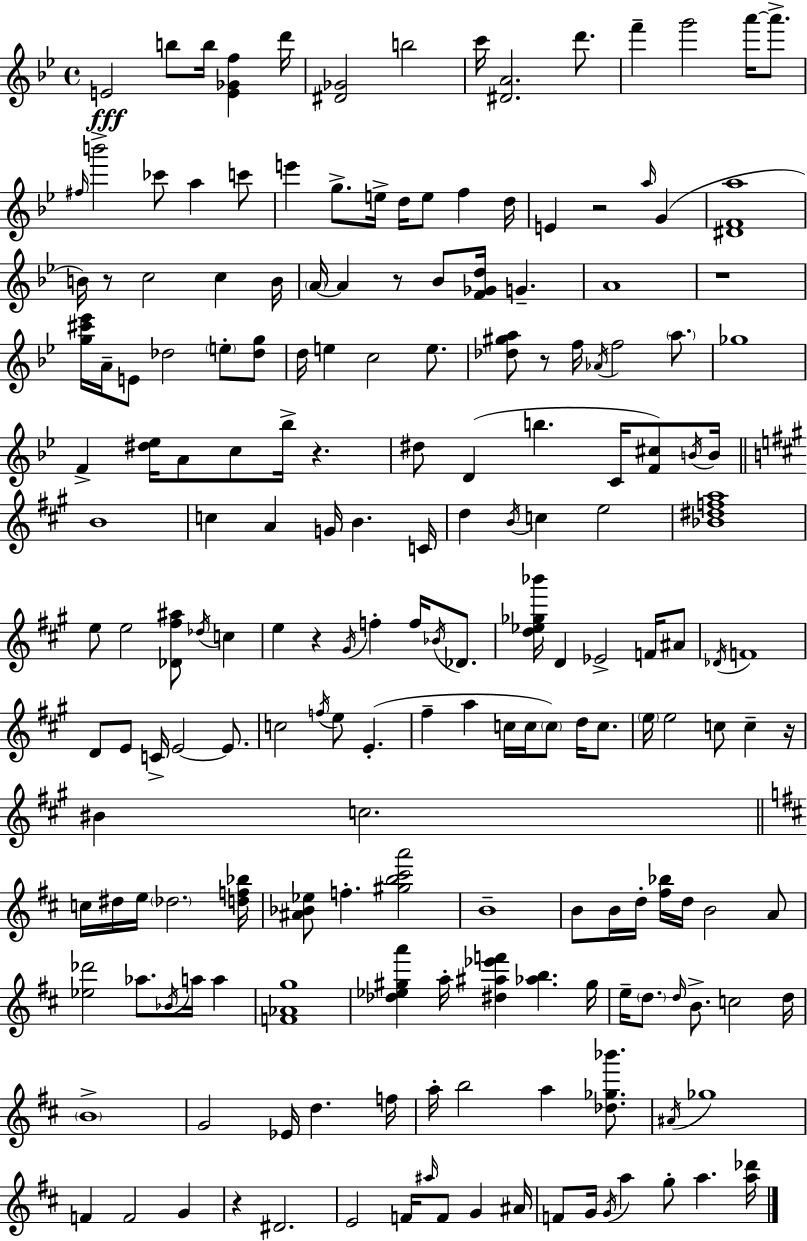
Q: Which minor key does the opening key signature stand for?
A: G minor